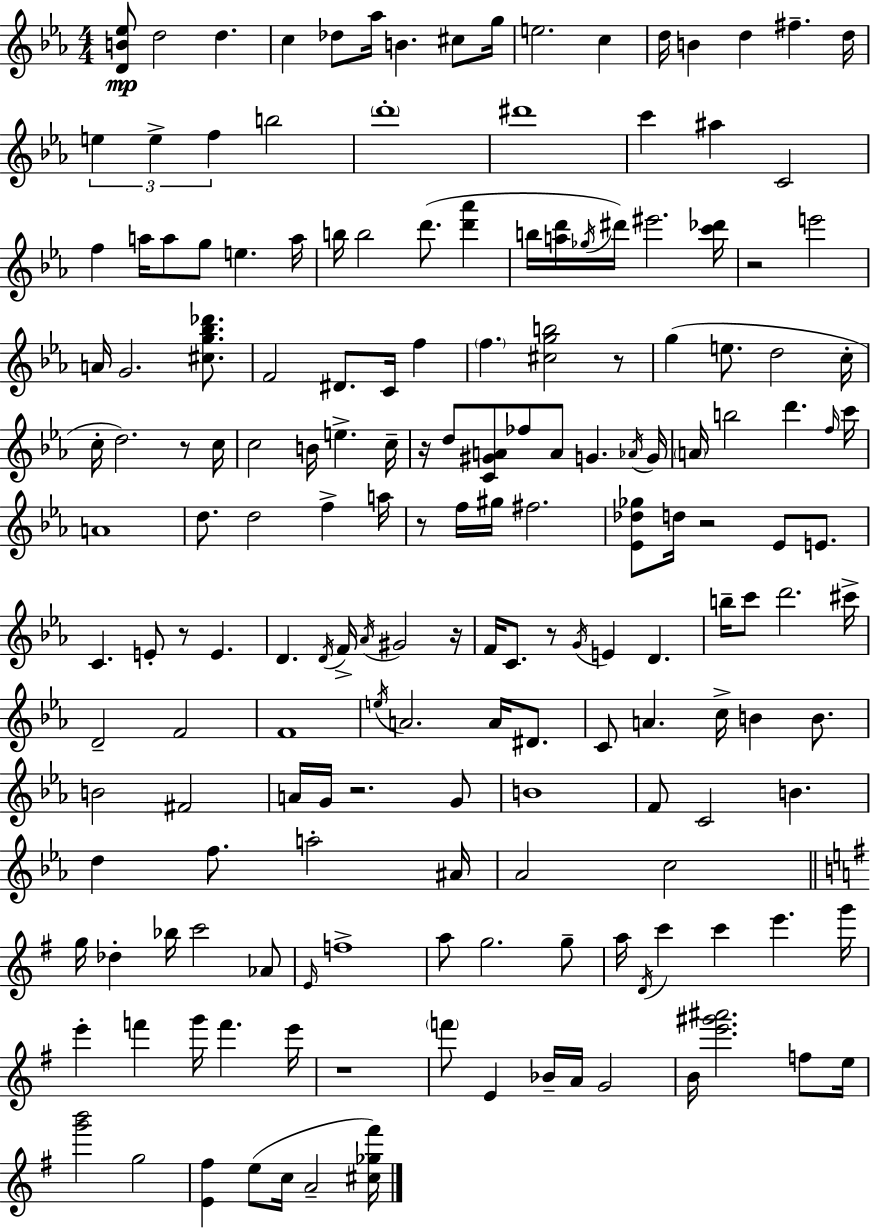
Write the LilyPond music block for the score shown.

{
  \clef treble
  \numericTimeSignature
  \time 4/4
  \key c \minor
  <d' b' ees''>8\mp d''2 d''4. | c''4 des''8 aes''16 b'4. cis''8 g''16 | e''2. c''4 | d''16 b'4 d''4 fis''4.-- d''16 | \break \tuplet 3/2 { e''4 e''4-> f''4 } b''2 | \parenthesize d'''1-. | dis'''1 | c'''4 ais''4 c'2 | \break f''4 a''16 a''8 g''8 e''4. a''16 | b''16 b''2 d'''8.( <d''' aes'''>4 | b''16 <a'' d'''>16 \acciaccatura { ges''16 }) dis'''16 eis'''2. <c''' des'''>16 | r2 e'''2 | \break a'16 g'2. <cis'' g'' bes'' des'''>8. | f'2 dis'8. c'16 f''4 | \parenthesize f''4. <cis'' g'' b''>2 r8 | g''4( e''8. d''2 c''16-. | \break c''16-. d''2.) r8 c''16 | c''2 b'16 e''4.-> c''16-- | r16 d''8 <c' gis' a'>8 fes''8 a'8 g'4. \acciaccatura { aes'16 } g'16 | \parenthesize a'16 b''2 d'''4. \grace { f''16 } c'''16 | \break a'1 | d''8. d''2 f''4-> a''16 | r8 f''16 gis''16 fis''2. | <ees' des'' ges''>8 d''16 r2 ees'8 e'8. | \break c'4. e'8-. r8 e'4. | d'4. \acciaccatura { d'16 } f'16-> \acciaccatura { aes'16 } gis'2 r16 | f'16 c'8. r8 \acciaccatura { g'16 } e'4 d'4. | b''16-- c'''8 d'''2. cis'''16-> | \break d'2-- f'2 | f'1 | \acciaccatura { e''16 } a'2. a'16 dis'8. | c'8 a'4. c''16-> b'4 b'8. | \break b'2 fis'2 | a'16 g'16 r2. g'8 | b'1 | f'8 c'2 b'4. | \break d''4 f''8. a''2-. ais'16 | aes'2 c''2 | \bar "||" \break \key e \minor g''16 des''4-. bes''16 c'''2 aes'8 | \grace { e'16 } f''1-> | a''8 g''2. g''8-- | a''16 \acciaccatura { d'16 } c'''4 c'''4 e'''4. g'''16 | \break e'''4-. f'''4 g'''16 f'''4. e'''16 | r1 | \parenthesize f'''8 e'4 bes'16-- a'16 g'2 | b'16 <e''' gis''' ais'''>2. f''8 e''16 | \break <g''' b'''>2 g''2 | <e' fis''>4 e''8( c''16 a'2-- <cis'' ges'' fis'''>16) | \bar "|."
}